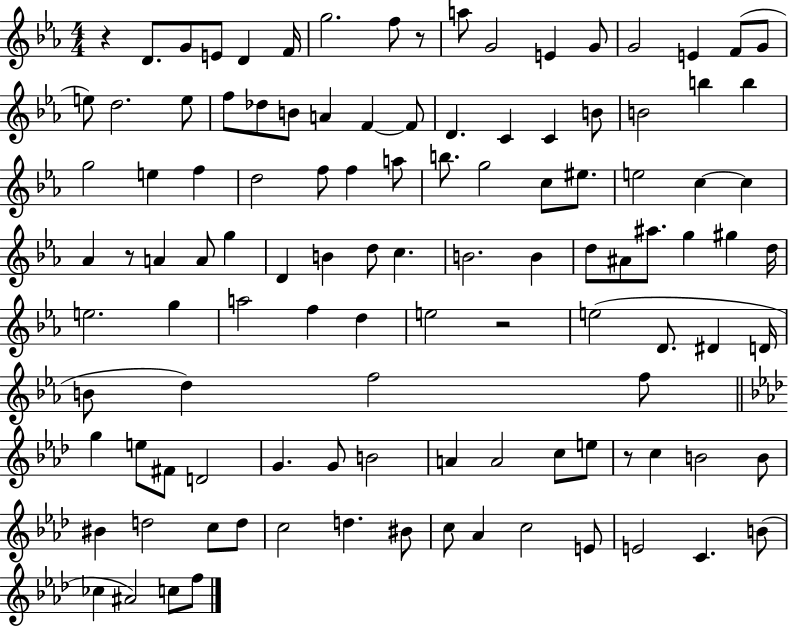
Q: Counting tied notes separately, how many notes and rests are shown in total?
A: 112